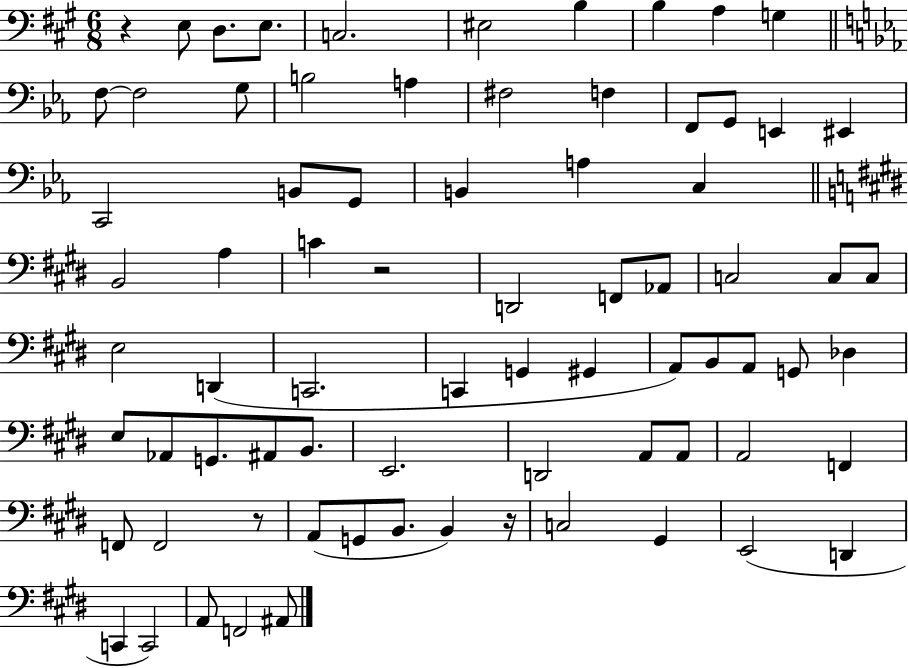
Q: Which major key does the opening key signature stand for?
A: A major